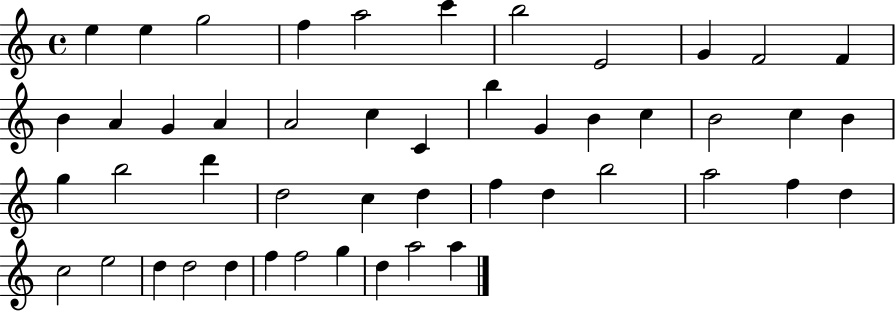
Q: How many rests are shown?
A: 0